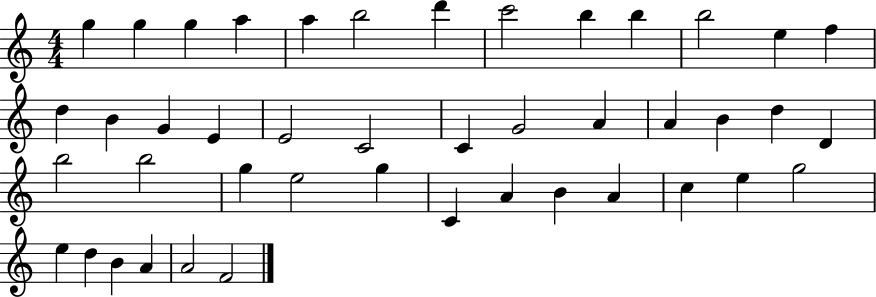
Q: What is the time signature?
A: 4/4